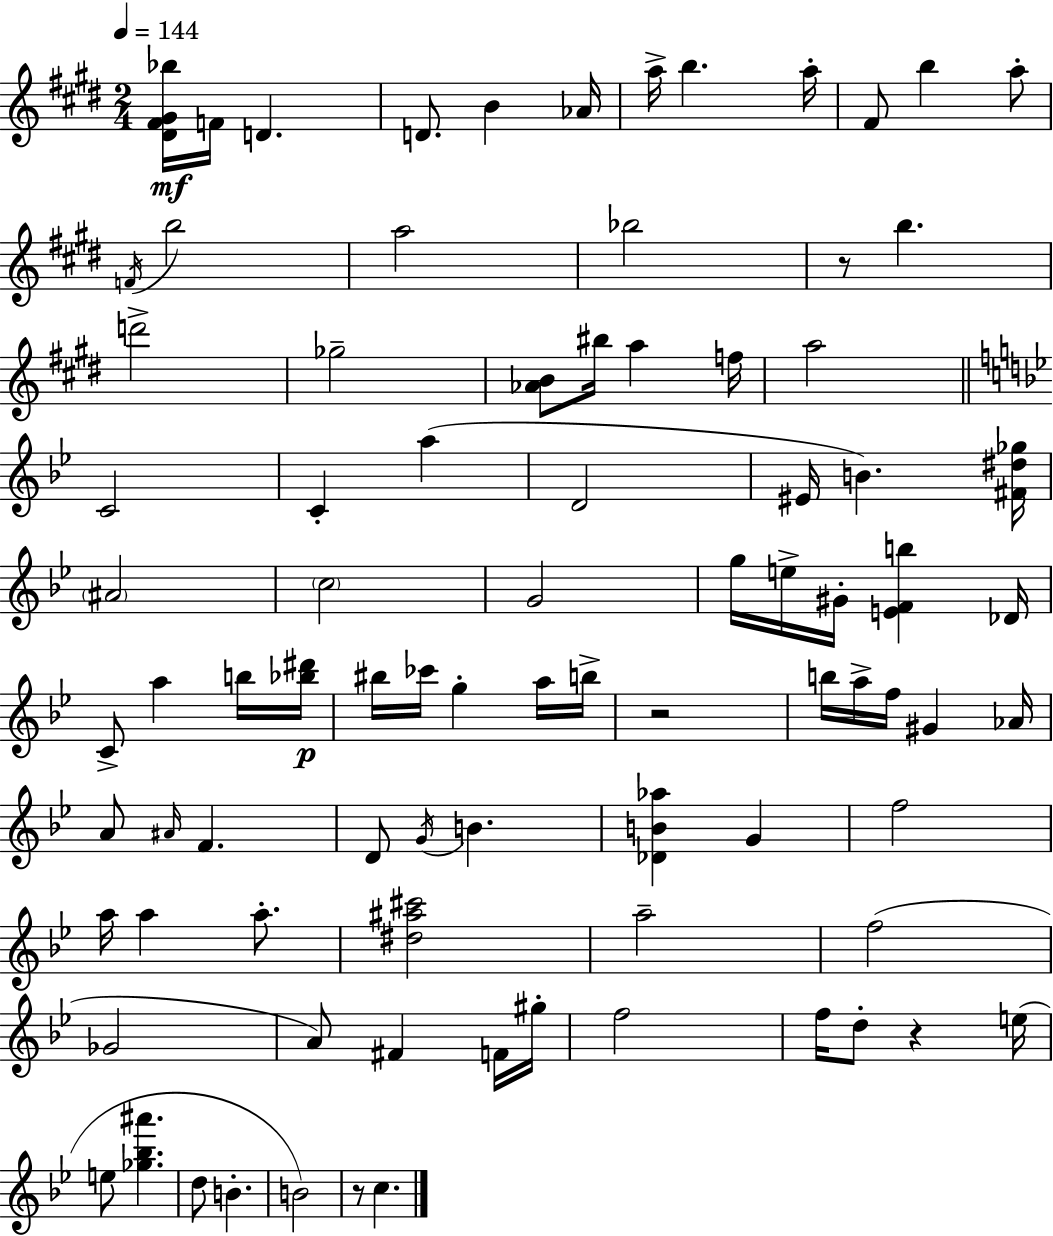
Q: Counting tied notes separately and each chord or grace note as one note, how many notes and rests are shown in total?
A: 87